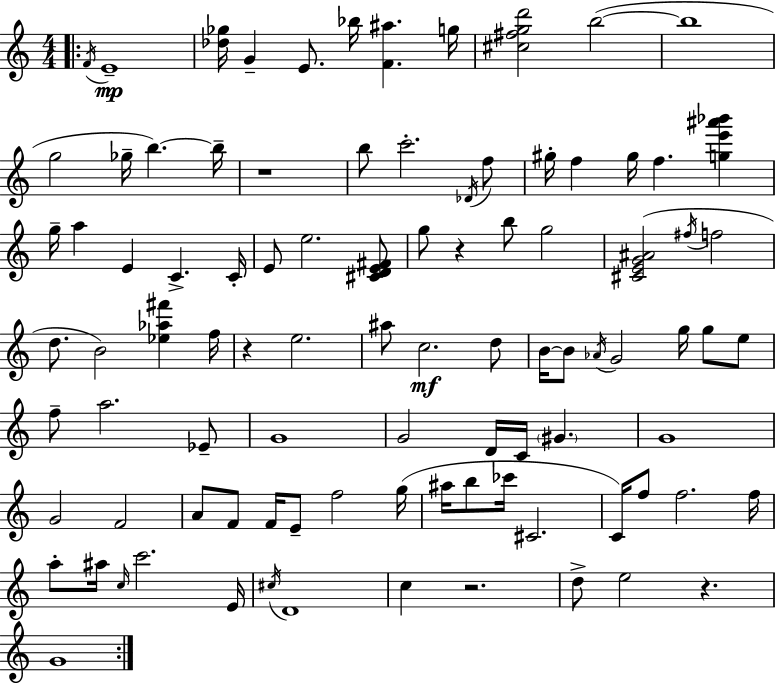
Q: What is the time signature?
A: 4/4